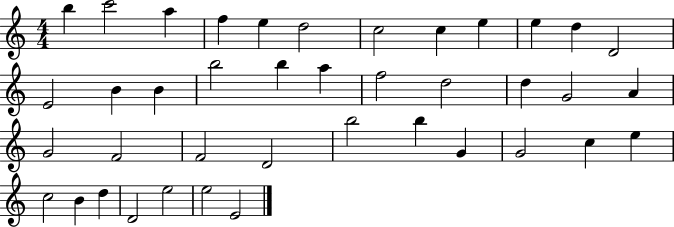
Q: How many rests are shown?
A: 0